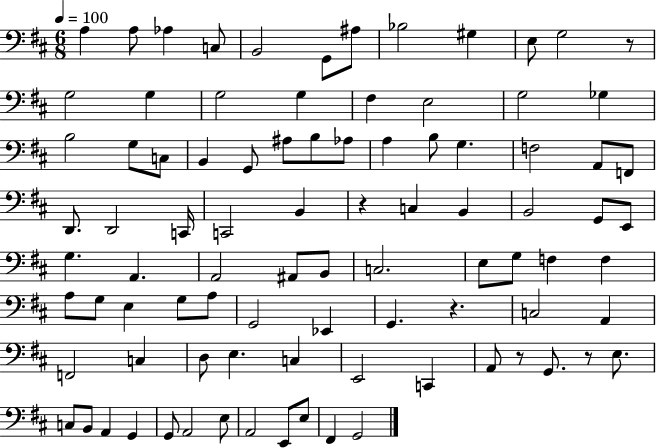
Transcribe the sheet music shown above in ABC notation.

X:1
T:
M:6/8
L:1/8
Q:1/4=100
K:D clef=bass
A,2 A, _A,2 =C, | B,,4 G,, ^A, | _B,4 ^G,2 | E, G,4 z |
G,4 G,2 | G,4 G,2 | F,2 E,4 | G,4 _G,2 |
B,4 G, =C, | B,,2 G,, ^A, B, _A, | A,2 B, G,3 | =F,4 A,, =F,, |
D,,3/2 D,,4 =C,,/2 | =C,,4 B,,2 | z2 =C,2 B,,2 | B,,4 G,, E,, |
G,3 A,,3 | A,,4 ^A,, B,, | =C,6 | E, G, =F,2 =F,2 |
A, G, E,2 G, A, | G,,4 _E,,2 | G,,3 z3 | =C,4 A,,2 |
=F,,4 =C,2 | D, E,3 =C,2 | E,,4 =C,,2 | A,, z G,,3/2 z E,3/2 |
=C, B,, A,,2 G,,2 | G,, A,,4 E, | A,,4 E,, E, | F,,2 G,,4 |]